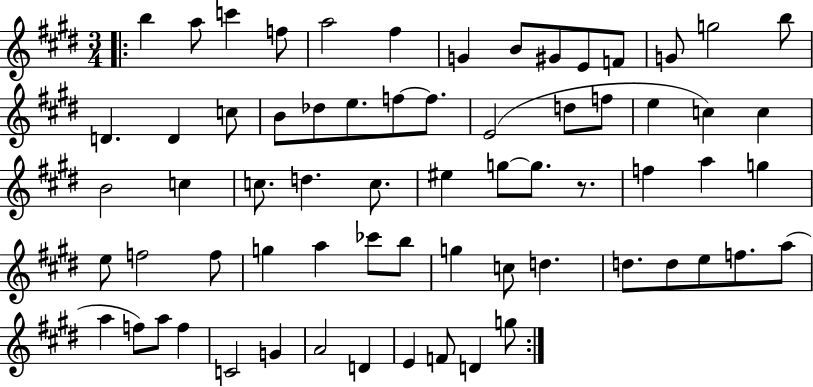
{
  \clef treble
  \numericTimeSignature
  \time 3/4
  \key e \major
  \repeat volta 2 { \bar ".|:" b''4 a''8 c'''4 f''8 | a''2 fis''4 | g'4 b'8 gis'8 e'8 f'8 | g'8 g''2 b''8 | \break d'4. d'4 c''8 | b'8 des''8 e''8. f''8~ f''8. | e'2( d''8 f''8 | e''4 c''4) c''4 | \break b'2 c''4 | c''8. d''4. c''8. | eis''4 g''8~ g''8. r8. | f''4 a''4 g''4 | \break e''8 f''2 f''8 | g''4 a''4 ces'''8 b''8 | g''4 c''8 d''4. | d''8. d''8 e''8 f''8. a''8( | \break a''4 f''8) a''8 f''4 | c'2 g'4 | a'2 d'4 | e'4 f'8 d'4 g''8 | \break }
}